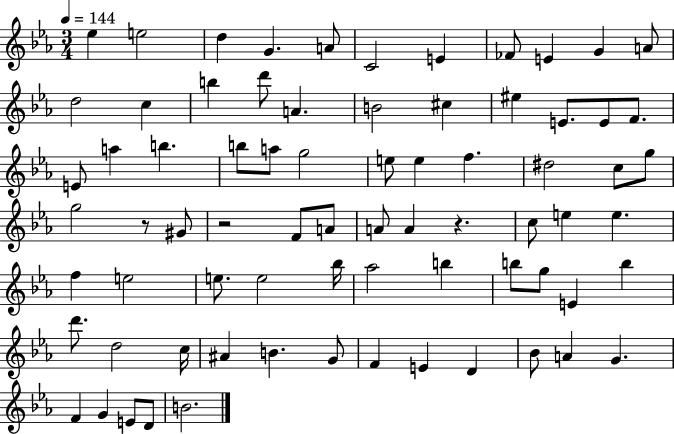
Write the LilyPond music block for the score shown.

{
  \clef treble
  \numericTimeSignature
  \time 3/4
  \key ees \major
  \tempo 4 = 144
  ees''4 e''2 | d''4 g'4. a'8 | c'2 e'4 | fes'8 e'4 g'4 a'8 | \break d''2 c''4 | b''4 d'''8 a'4. | b'2 cis''4 | eis''4 e'8. e'8 f'8. | \break e'8 a''4 b''4. | b''8 a''8 g''2 | e''8 e''4 f''4. | dis''2 c''8 g''8 | \break g''2 r8 gis'8 | r2 f'8 a'8 | a'8 a'4 r4. | c''8 e''4 e''4. | \break f''4 e''2 | e''8. e''2 bes''16 | aes''2 b''4 | b''8 g''8 e'4 b''4 | \break d'''8. d''2 c''16 | ais'4 b'4. g'8 | f'4 e'4 d'4 | bes'8 a'4 g'4. | \break f'4 g'4 e'8 d'8 | b'2. | \bar "|."
}